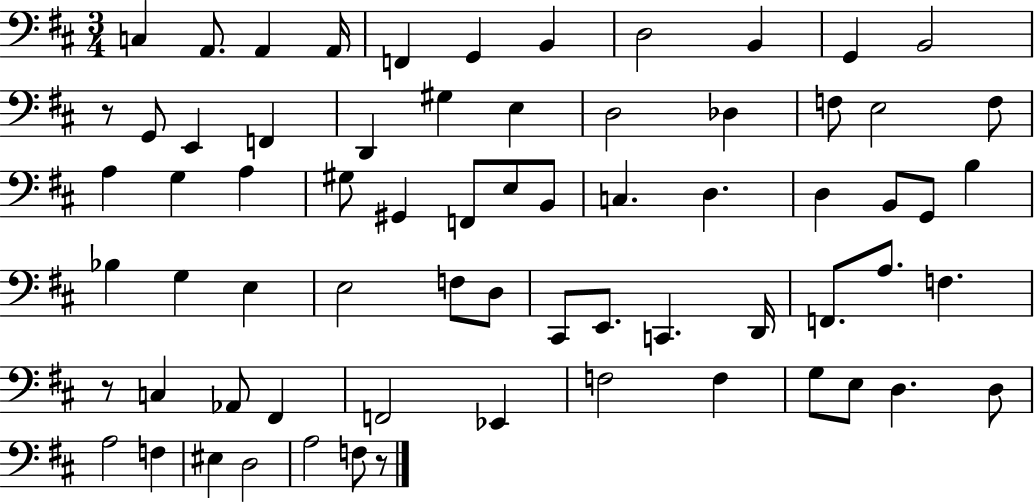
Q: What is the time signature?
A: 3/4